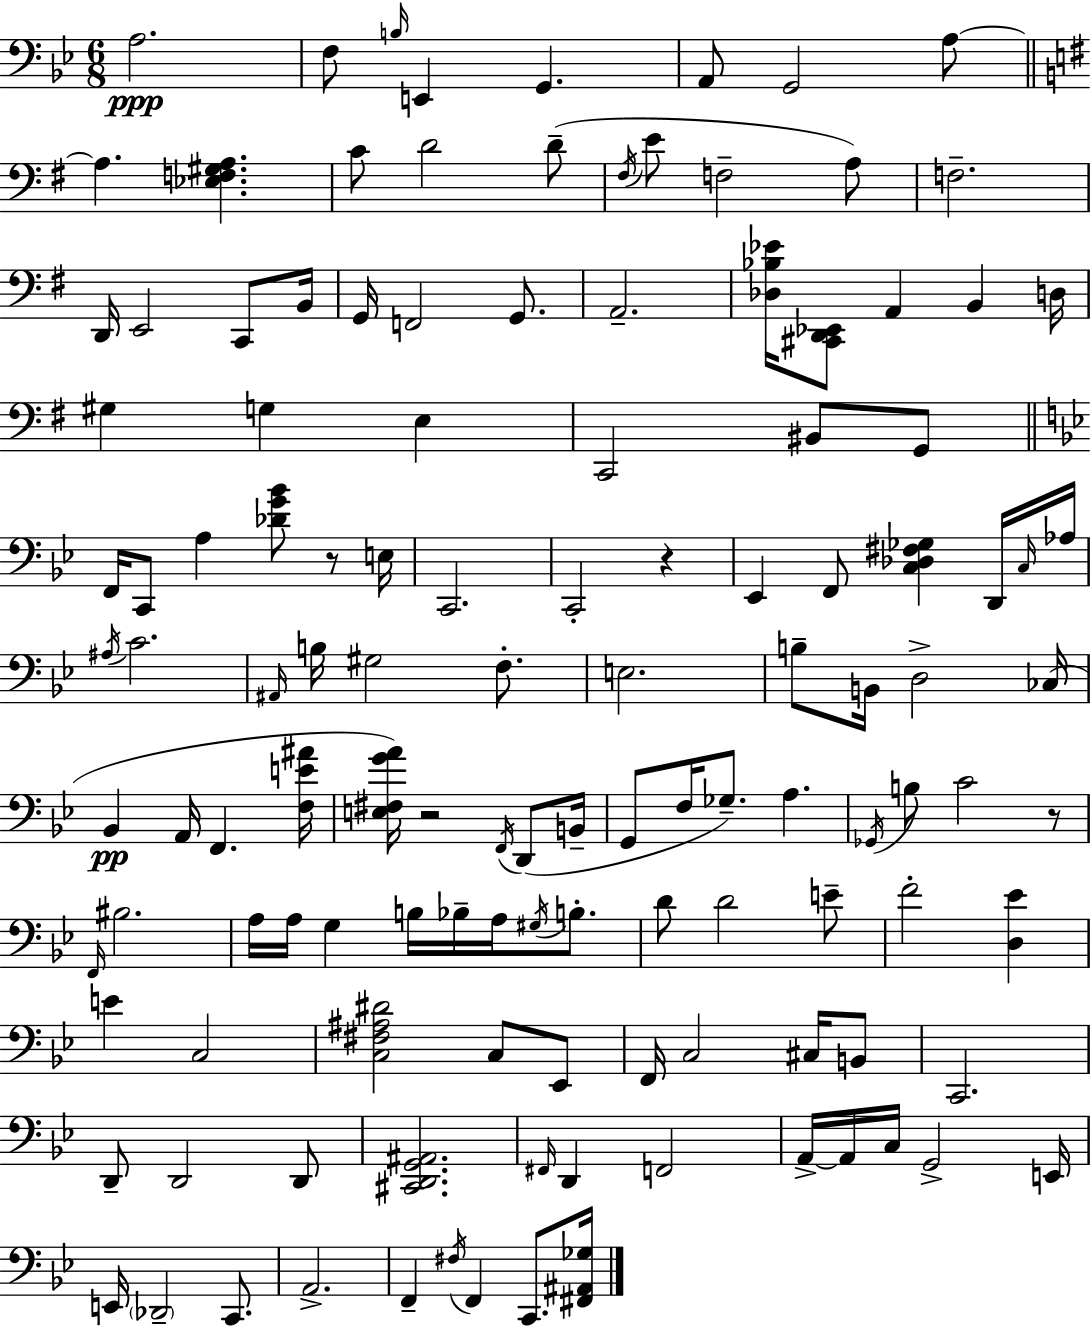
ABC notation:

X:1
T:
M:6/8
L:1/8
K:Gm clef=bass
!ppp!A,6 | F, {=B,/2} =E,,2 G,,3 | A,, G,,4 A,- ||
K:G clef=bass
A,3 [_E,=F,^G,A,]3 | C D4 (!tenuto!D | {/F,/2} E !tenuto!=F,4 A,) | !tenuto!=F,6 |
D,,/2 E,,4 C,, B,,/2 | G,,/2 =F,,4 G,,3/2 | !tenuto!A,,6 | [_D,_B,_E]/2 [^C,,=D,,_E,,] A,,2 =B,,2 =D,/2 |
^G,2 =G,2 E,2 | C,,4 ^B,, G,, ||
K:Gm clef=bass
F,,/2 C,, A,2 [_DGB] z =E,/2 | C,,6 | .C,,4 z2 | E,,2 F,, [C,_D,^F,_G,]2 =D,,/2 {C,/2} _A,/2 |
{/^A,/2} C6 | {^A,,/2} =B,/2 ^G,4 .F,3/2 | =E,6 | !tenuto!=B, =B,,/2 !accent!D,4 (_C,/2 |
!pp!B,,2 A,,/2 F,,3 [F,=E^A]/2 | [=E,^F,GA]/2) z4 {/=F,,/2} (D,, !tenuto!=B,,/2 | G,, F,/2 !tenuto!_G,3/2) A,3 | {/_G,,/2} =B, C4 z |
{F,,/2} ^B,6 | A,/2 A,/2 G,2 =B,/2 !tenuto!_B,/2 A,/2 {/^G,/2} .=B,3/2 | D D4 !tenuto!=E | .F4 [D,E]2 |
=E2 C,4 | [C,^F,^A,^D]4 C, E,, | F,,/2 C,4 ^C,/2 =B,, | C,,6 |
!tenuto!D,, D,,4 D,, | [^C,,D,,G,,^A,,]6 | {^F,,/2} D,,2 =F,,4 | !accent!A,,/2- A,,/2 C,/2 !accent!G,,4 =E,,/2 |
=E,,/2 !tenuto!_D,,4 C,,3/2 | !accent!A,,6 | !tenuto!F,,2 {/^F,/2} =F,,2 C,,3/2 [^F,,^A,,_G,]/2 |]